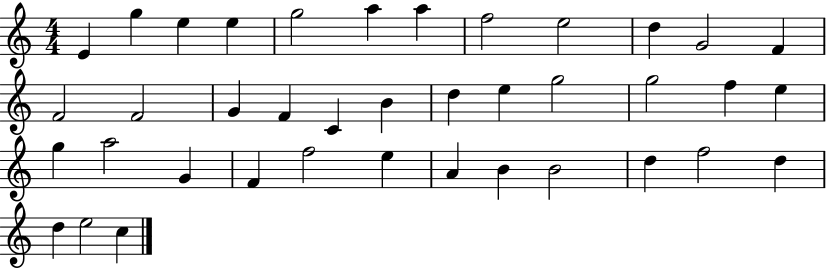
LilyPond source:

{
  \clef treble
  \numericTimeSignature
  \time 4/4
  \key c \major
  e'4 g''4 e''4 e''4 | g''2 a''4 a''4 | f''2 e''2 | d''4 g'2 f'4 | \break f'2 f'2 | g'4 f'4 c'4 b'4 | d''4 e''4 g''2 | g''2 f''4 e''4 | \break g''4 a''2 g'4 | f'4 f''2 e''4 | a'4 b'4 b'2 | d''4 f''2 d''4 | \break d''4 e''2 c''4 | \bar "|."
}